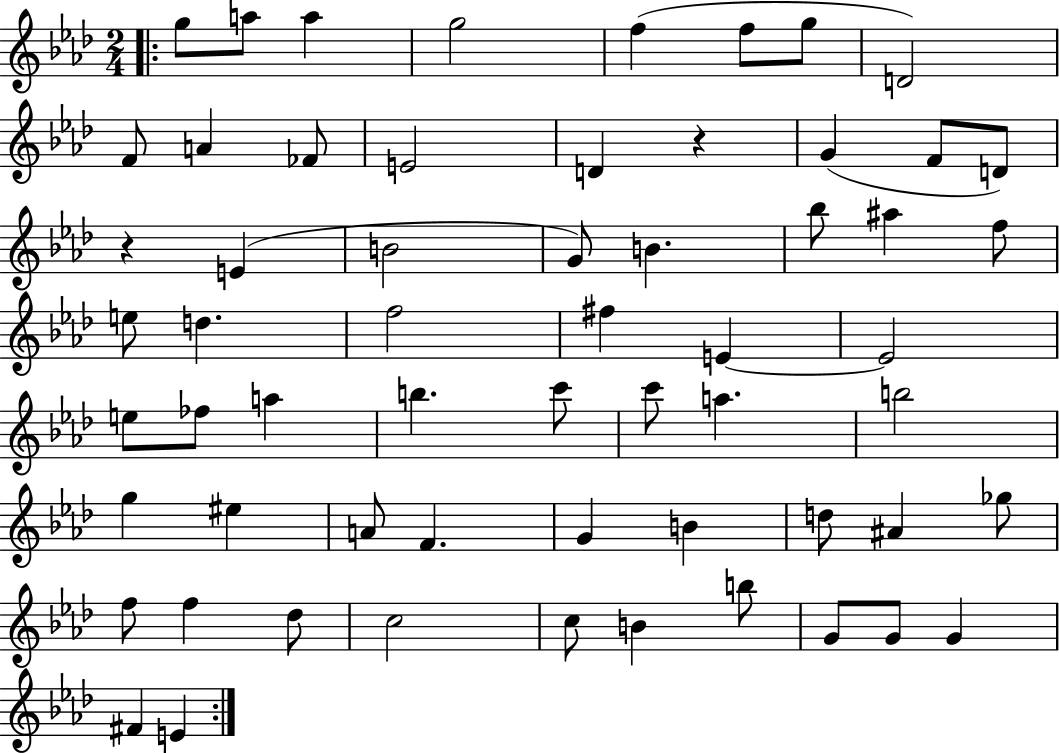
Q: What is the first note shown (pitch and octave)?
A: G5